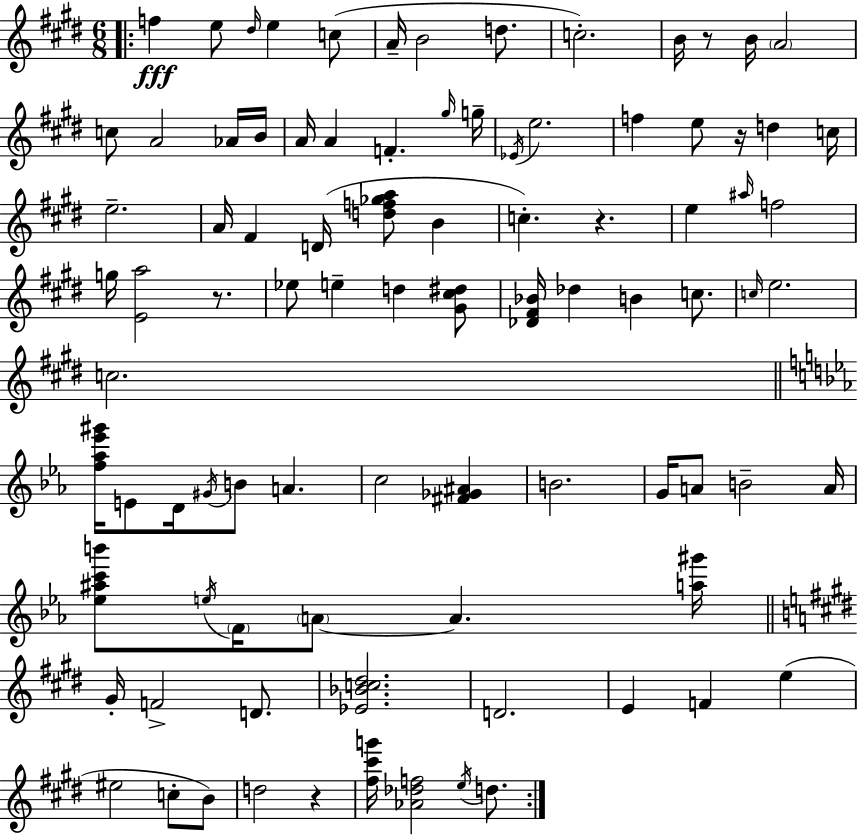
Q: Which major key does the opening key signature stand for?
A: E major